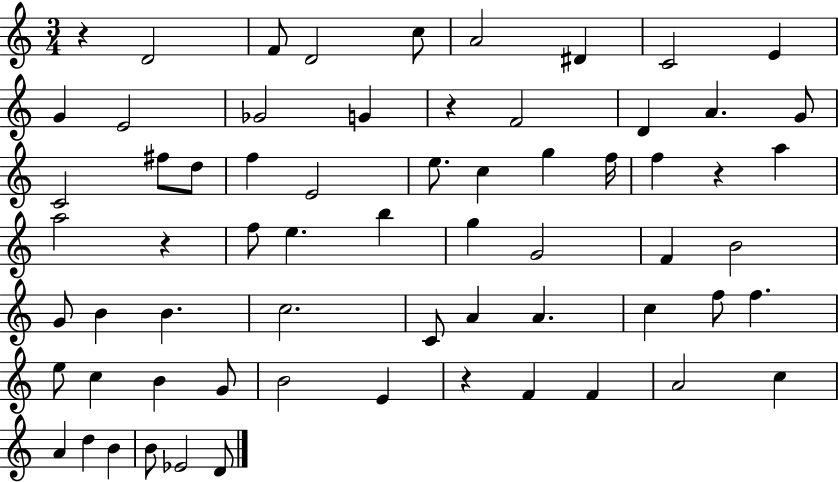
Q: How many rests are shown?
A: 5